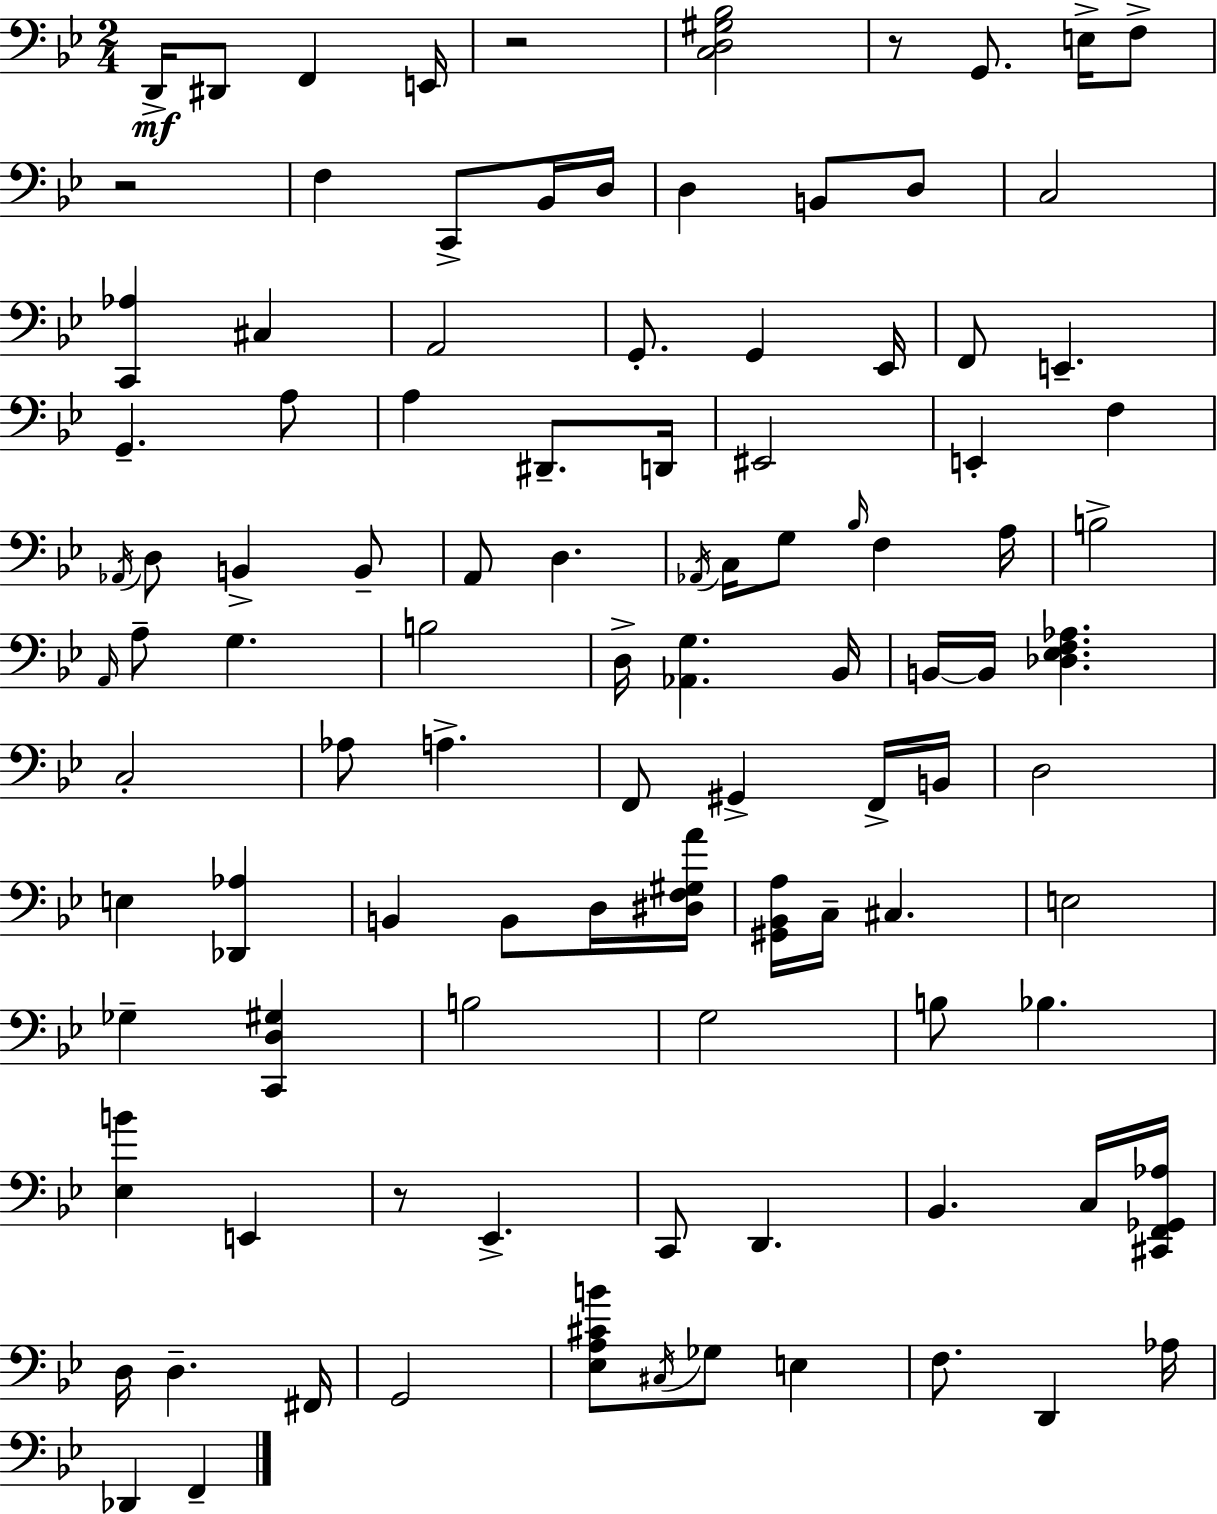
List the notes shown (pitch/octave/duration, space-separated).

D2/s D#2/e F2/q E2/s R/h [C3,D3,G#3,Bb3]/h R/e G2/e. E3/s F3/e R/h F3/q C2/e Bb2/s D3/s D3/q B2/e D3/e C3/h [C2,Ab3]/q C#3/q A2/h G2/e. G2/q Eb2/s F2/e E2/q. G2/q. A3/e A3/q D#2/e. D2/s E#2/h E2/q F3/q {Ab2/s} D3/e B2/q B2/e A2/e D3/q. {Ab2/s} C3/s G3/e {Bb3/s} F3/q A3/s B3/h {A2/s} A3/e G3/q. B3/h D3/s [Ab2,G3]/q. Bb2/s B2/s B2/s [Db3,Eb3,F3,Ab3]/q. C3/h Ab3/e A3/q. F2/e G#2/q F2/s B2/s D3/h E3/q [Db2,Ab3]/q B2/q B2/e D3/s [D#3,F3,G#3,A4]/s [G#2,Bb2,A3]/s C3/s C#3/q. E3/h Gb3/q [C2,D3,G#3]/q B3/h G3/h B3/e Bb3/q. [Eb3,B4]/q E2/q R/e Eb2/q. C2/e D2/q. Bb2/q. C3/s [C#2,F2,Gb2,Ab3]/s D3/s D3/q. F#2/s G2/h [Eb3,A3,C#4,B4]/e {C#3/s} Gb3/e E3/q F3/e. D2/q Ab3/s Db2/q F2/q